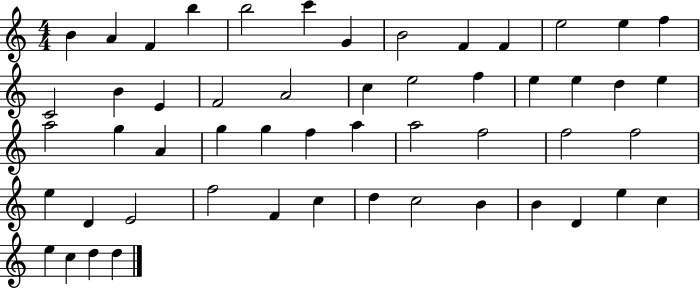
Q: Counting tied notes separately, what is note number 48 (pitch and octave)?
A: E5